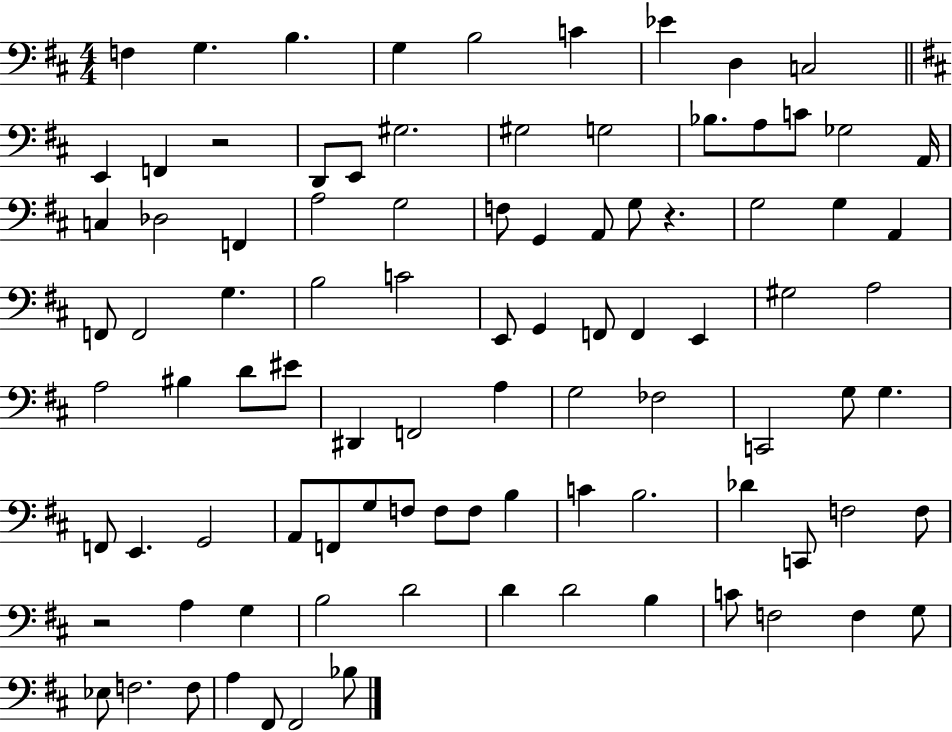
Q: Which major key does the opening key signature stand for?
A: D major